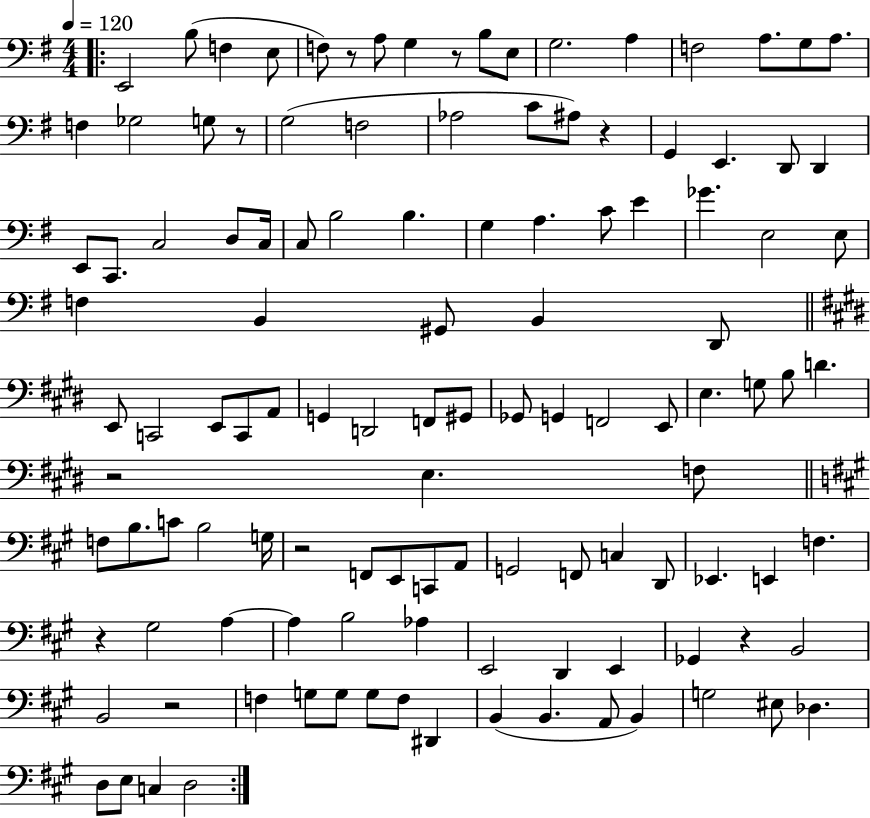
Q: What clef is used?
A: bass